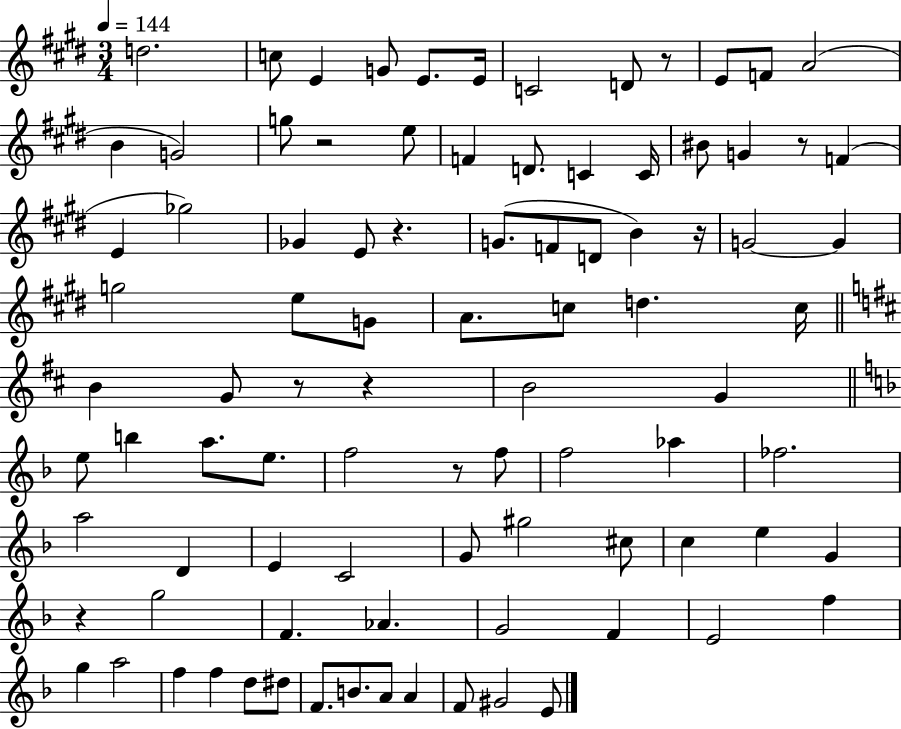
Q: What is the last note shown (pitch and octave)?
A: E4